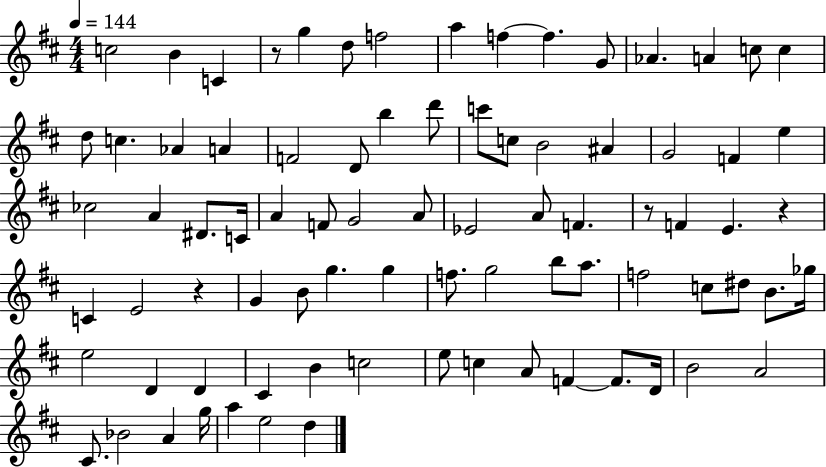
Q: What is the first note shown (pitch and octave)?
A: C5